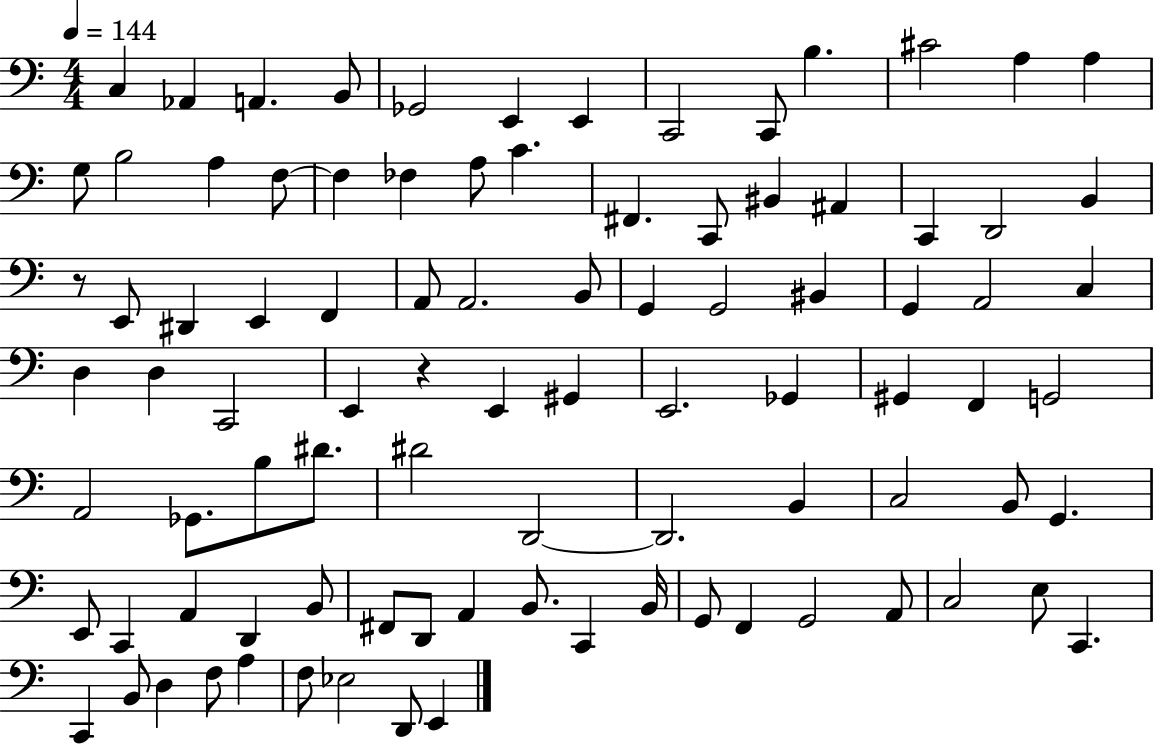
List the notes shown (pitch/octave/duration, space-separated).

C3/q Ab2/q A2/q. B2/e Gb2/h E2/q E2/q C2/h C2/e B3/q. C#4/h A3/q A3/q G3/e B3/h A3/q F3/e F3/q Fb3/q A3/e C4/q. F#2/q. C2/e B#2/q A#2/q C2/q D2/h B2/q R/e E2/e D#2/q E2/q F2/q A2/e A2/h. B2/e G2/q G2/h B#2/q G2/q A2/h C3/q D3/q D3/q C2/h E2/q R/q E2/q G#2/q E2/h. Gb2/q G#2/q F2/q G2/h A2/h Gb2/e. B3/e D#4/e. D#4/h D2/h D2/h. B2/q C3/h B2/e G2/q. E2/e C2/q A2/q D2/q B2/e F#2/e D2/e A2/q B2/e. C2/q B2/s G2/e F2/q G2/h A2/e C3/h E3/e C2/q. C2/q B2/e D3/q F3/e A3/q F3/e Eb3/h D2/e E2/q